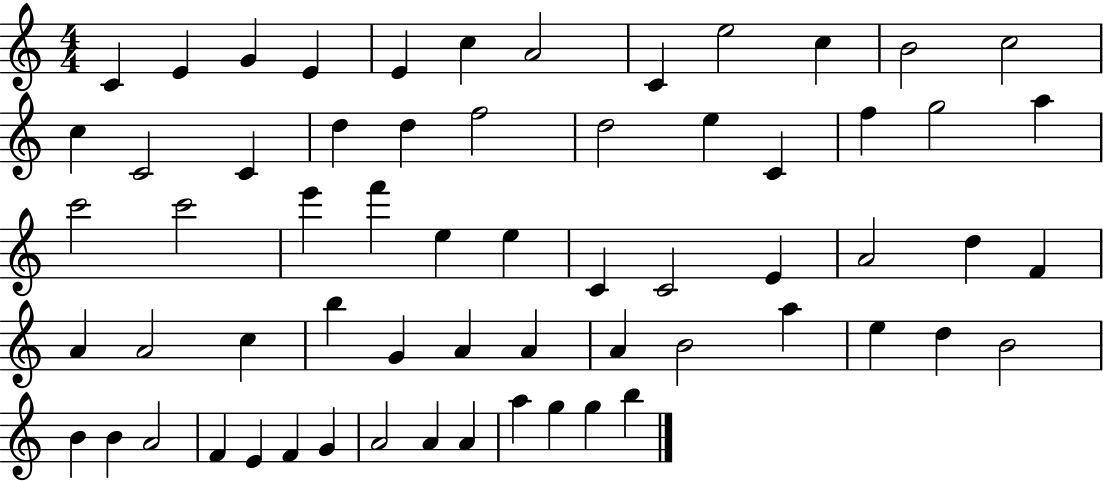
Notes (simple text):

C4/q E4/q G4/q E4/q E4/q C5/q A4/h C4/q E5/h C5/q B4/h C5/h C5/q C4/h C4/q D5/q D5/q F5/h D5/h E5/q C4/q F5/q G5/h A5/q C6/h C6/h E6/q F6/q E5/q E5/q C4/q C4/h E4/q A4/h D5/q F4/q A4/q A4/h C5/q B5/q G4/q A4/q A4/q A4/q B4/h A5/q E5/q D5/q B4/h B4/q B4/q A4/h F4/q E4/q F4/q G4/q A4/h A4/q A4/q A5/q G5/q G5/q B5/q